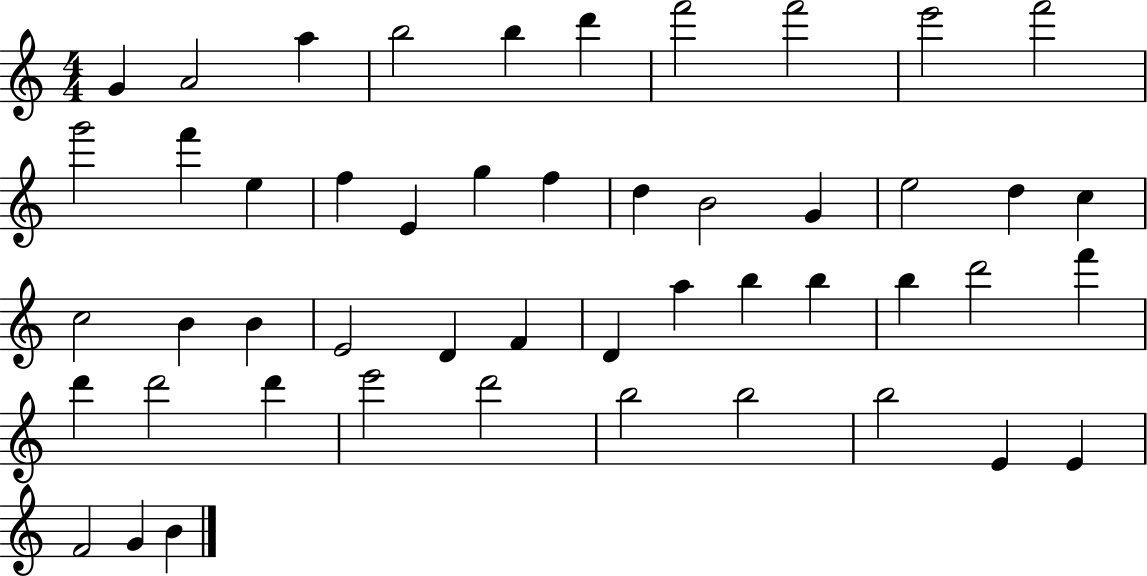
X:1
T:
M:4/4
L:1/8
K:C
G2 A4 a2 | b4 b2 d'2 | f'4 f'4 | e'4 f'4 |
g'4 f'2 e2 | f2 E2 g2 f2 | d2 B4 G2 | e4 d2 c2 |
c4 B2 B2 | E4 D2 F2 | D2 a2 b2 b2 | b2 d'4 f'2 |
d'2 d'4 d'2 | e'4 d'4 | b4 b4 | b4 E2 E2 |
F4 G2 B2 |]